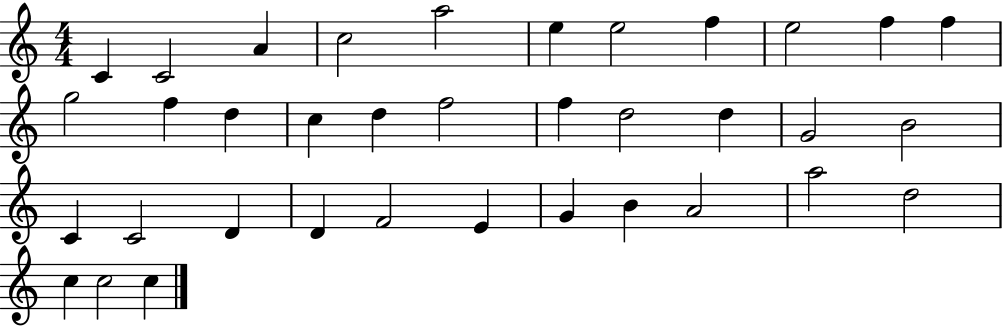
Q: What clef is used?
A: treble